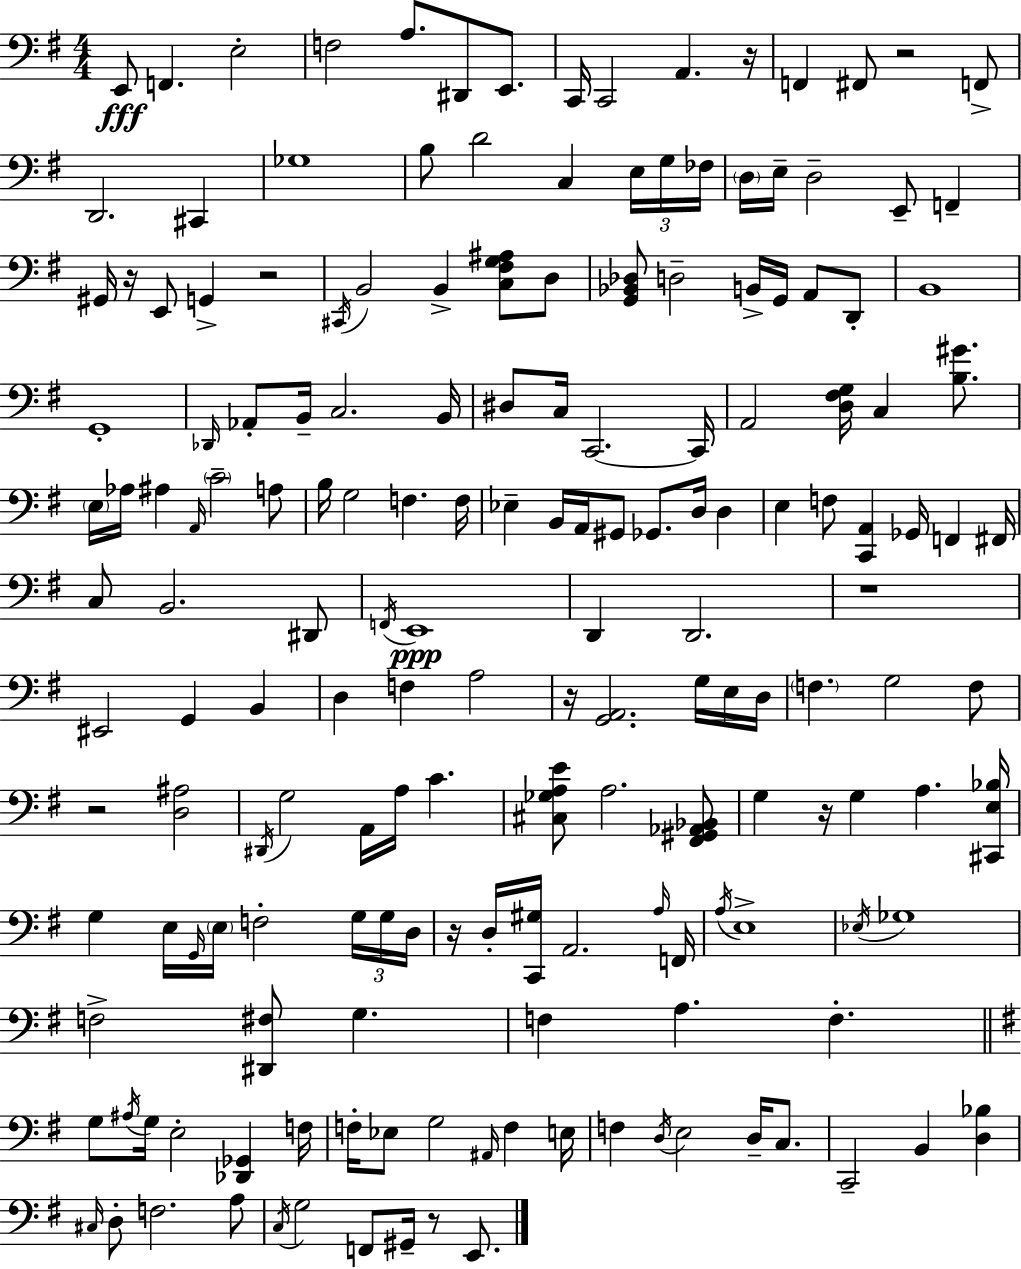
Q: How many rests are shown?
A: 10